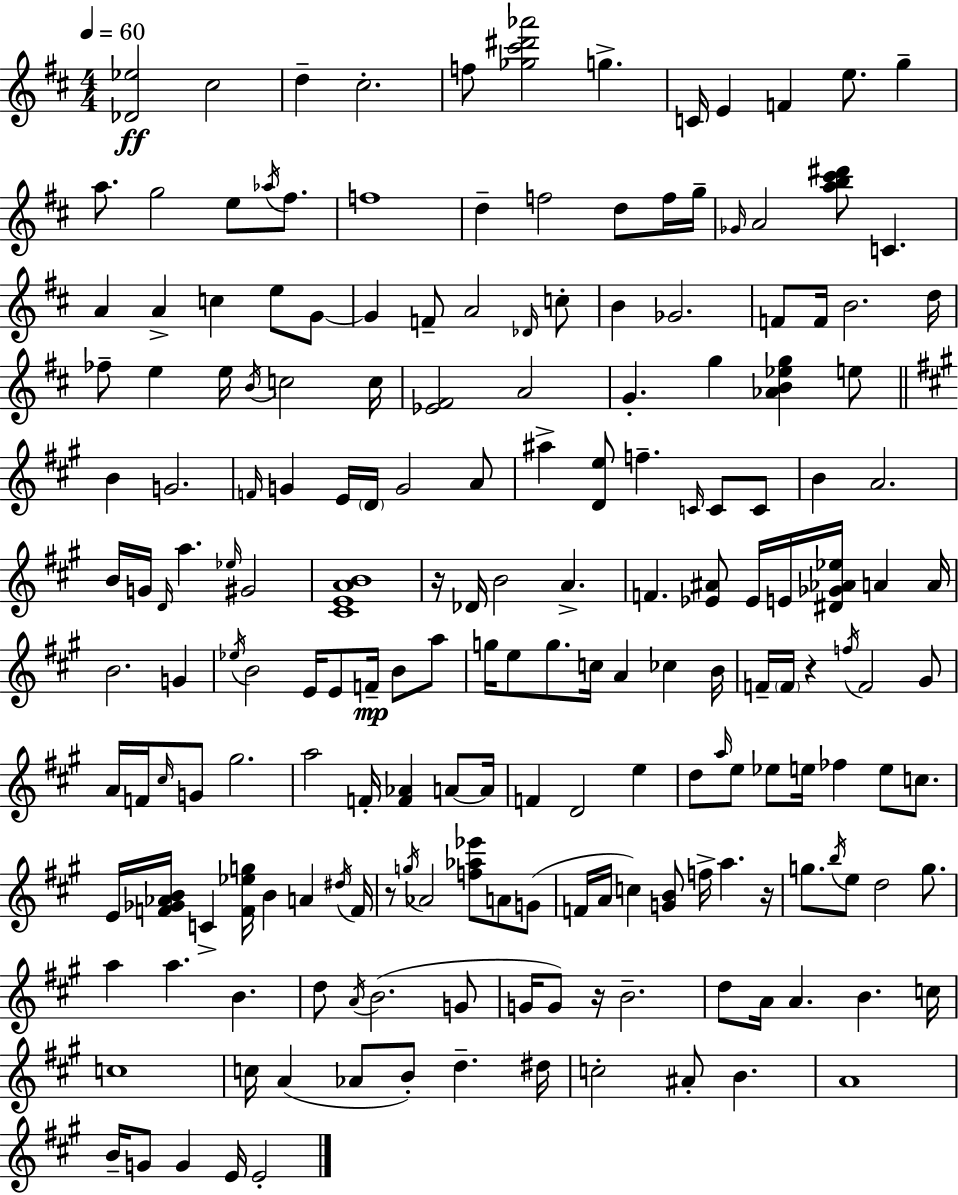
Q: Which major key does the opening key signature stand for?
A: D major